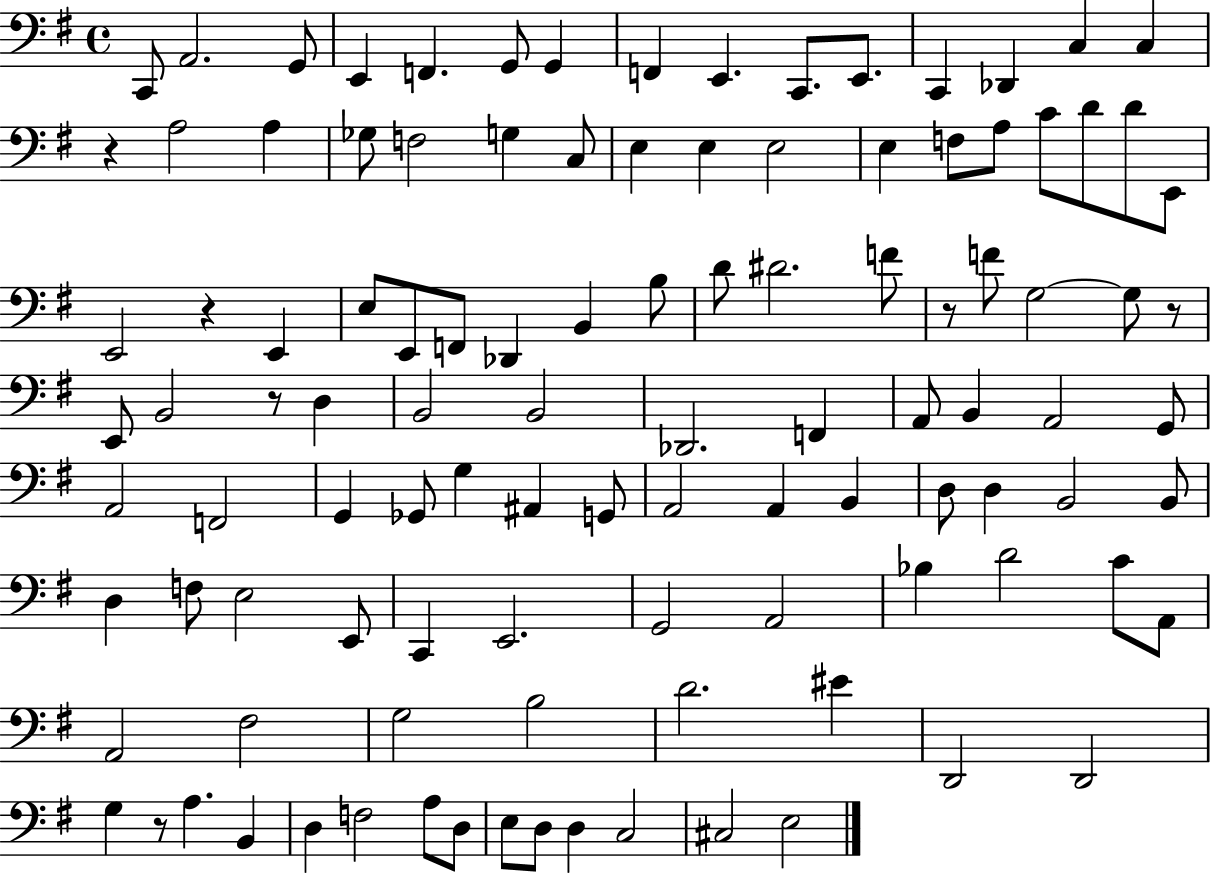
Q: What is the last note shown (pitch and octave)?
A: E3